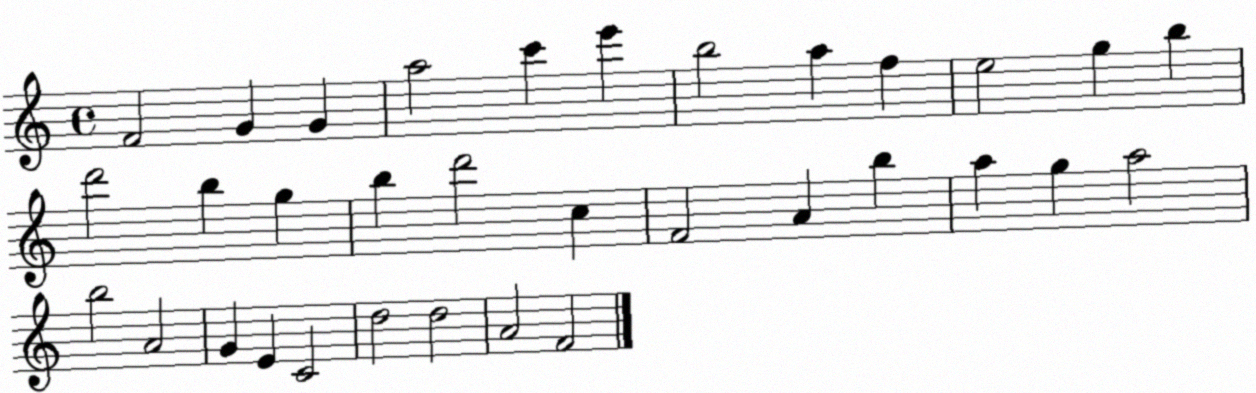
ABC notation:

X:1
T:
M:C
L:1/8
K:C
F4 G2 G2 | a4 c'2 e'2 | b4 a2 f2 | e4 g2 b2 |
d'4 b2 g2 | b2 d'4 c2 | F4 A2 b2 | a2 g2 a4 |
b4 A4 | G2 E2 C4 | d4 d4 | A4 F4 |]